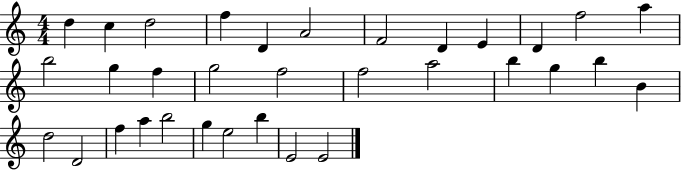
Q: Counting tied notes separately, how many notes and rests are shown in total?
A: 33